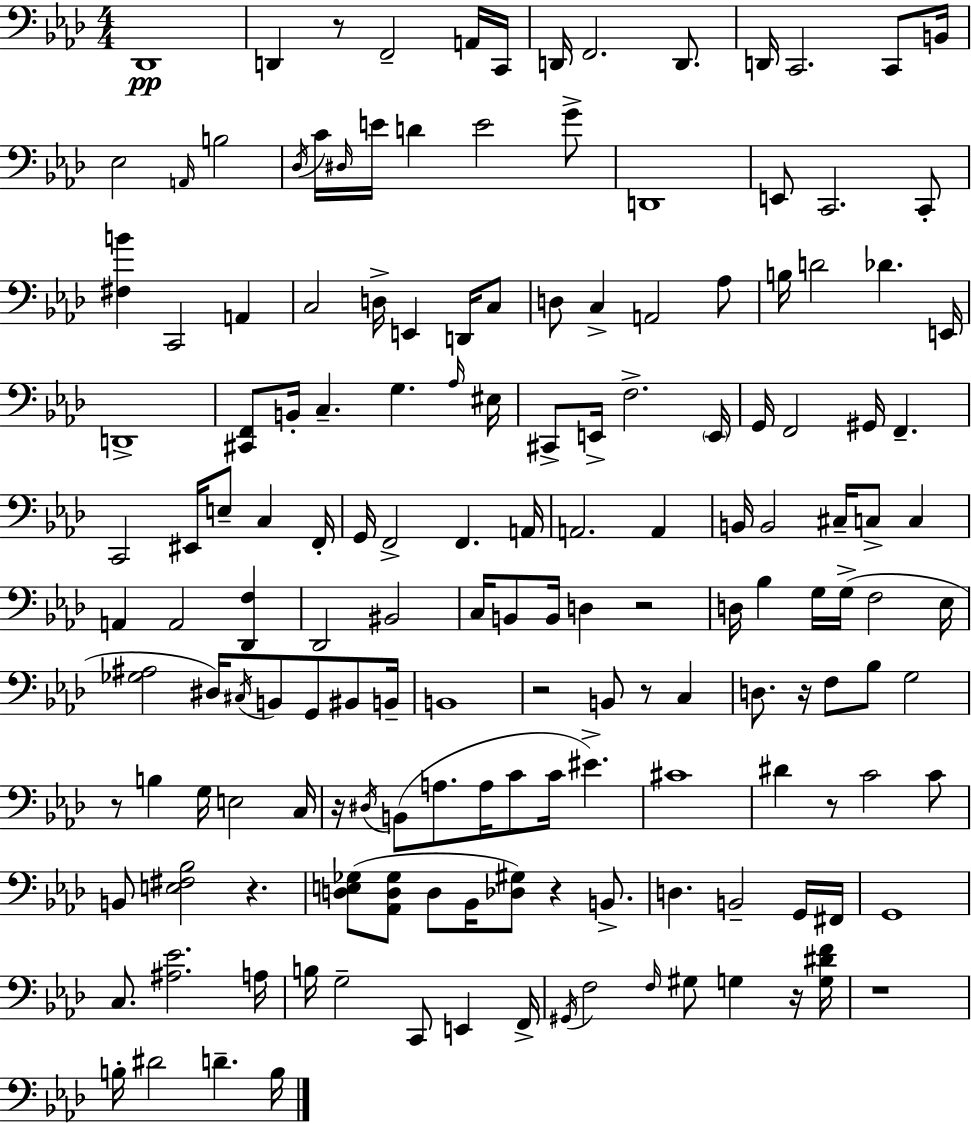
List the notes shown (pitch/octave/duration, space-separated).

Db2/w D2/q R/e F2/h A2/s C2/s D2/s F2/h. D2/e. D2/s C2/h. C2/e B2/s Eb3/h {A2/s} B3/h {Db3/s} C4/s {D#3/s} E4/s D4/q E4/h G4/e D2/w E2/e C2/h. C2/e [F#3,B4]/q C2/h A2/q C3/h D3/s E2/q D2/s C3/e D3/e C3/q A2/h Ab3/e B3/s D4/h Db4/q. E2/s D2/w [C#2,F2]/e B2/s C3/q. G3/q. {Ab3/s} E#3/s C#2/e E2/s F3/h. E2/s G2/s F2/h G#2/s F2/q. C2/h E#2/s E3/e C3/q F2/s G2/s F2/h F2/q. A2/s A2/h. A2/q B2/s B2/h C#3/s C3/e C3/q A2/q A2/h [Db2,F3]/q Db2/h B#2/h C3/s B2/e B2/s D3/q R/h D3/s Bb3/q G3/s G3/s F3/h Eb3/s [Gb3,A#3]/h D#3/s {C#3/s} B2/e G2/e B#2/e B2/s B2/w R/h B2/e R/e C3/q D3/e. R/s F3/e Bb3/e G3/h R/e B3/q G3/s E3/h C3/s R/s {D#3/s} B2/e A3/e. A3/s C4/e C4/s E#4/q. C#4/w D#4/q R/e C4/h C4/e B2/e [E3,F#3,Bb3]/h R/q. [D3,E3,Gb3]/e [Ab2,D3,Gb3]/e D3/e Bb2/s [Db3,G#3]/e R/q B2/e. D3/q. B2/h G2/s F#2/s G2/w C3/e. [A#3,Eb4]/h. A3/s B3/s G3/h C2/e E2/q F2/s {G#2/s} F3/h {F3/s} G#3/e G3/q R/s [G3,D#4,F4]/s R/w B3/s D#4/h D4/q. B3/s